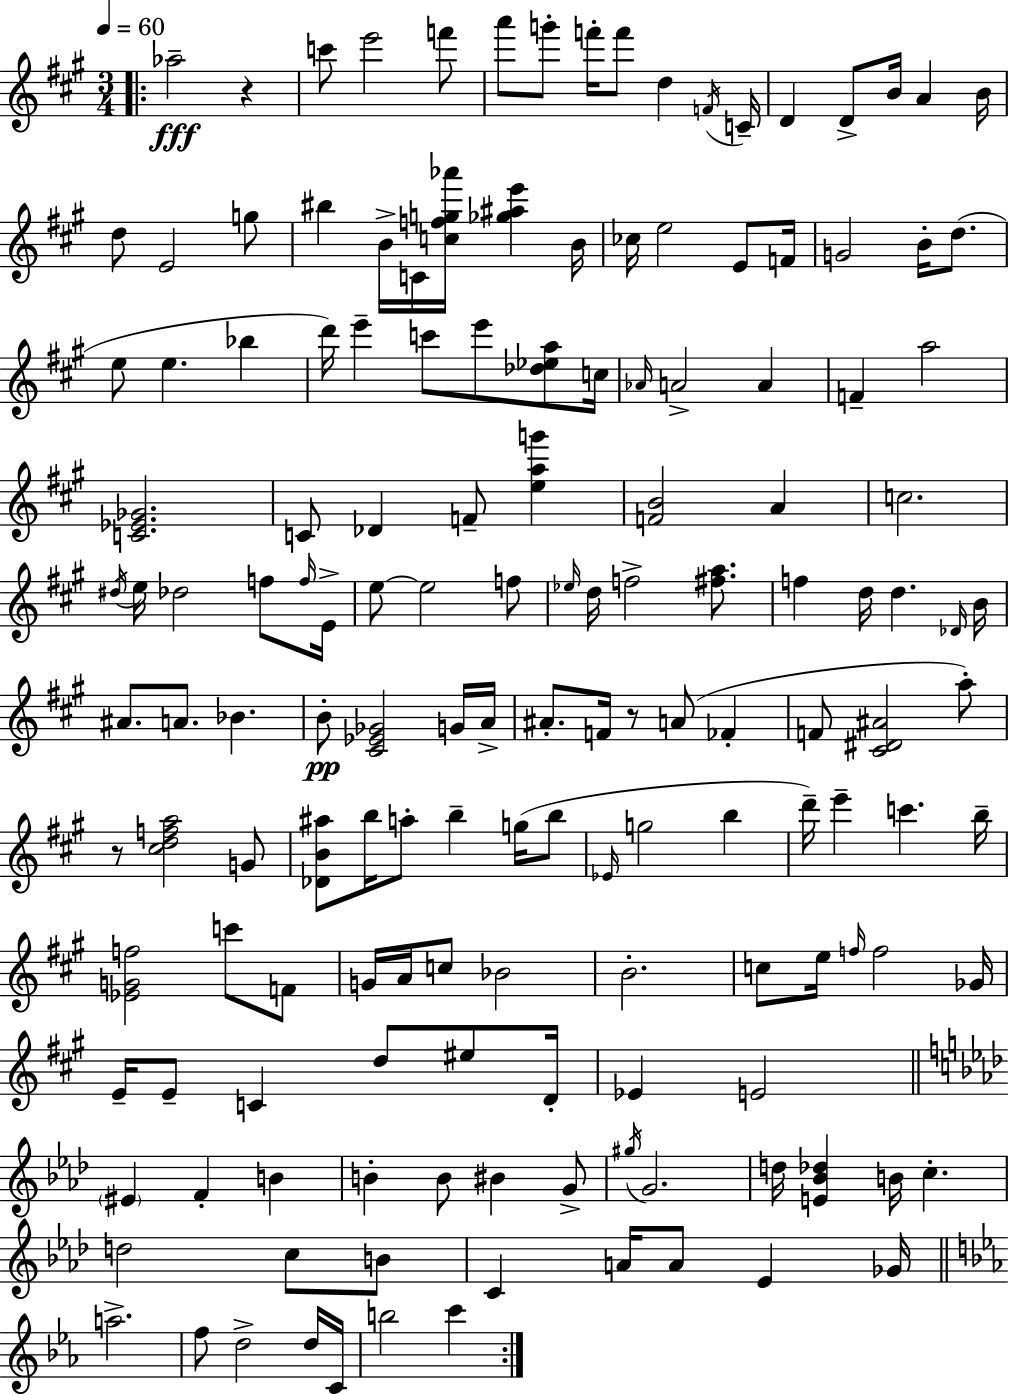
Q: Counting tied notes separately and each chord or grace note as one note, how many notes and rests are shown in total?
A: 153